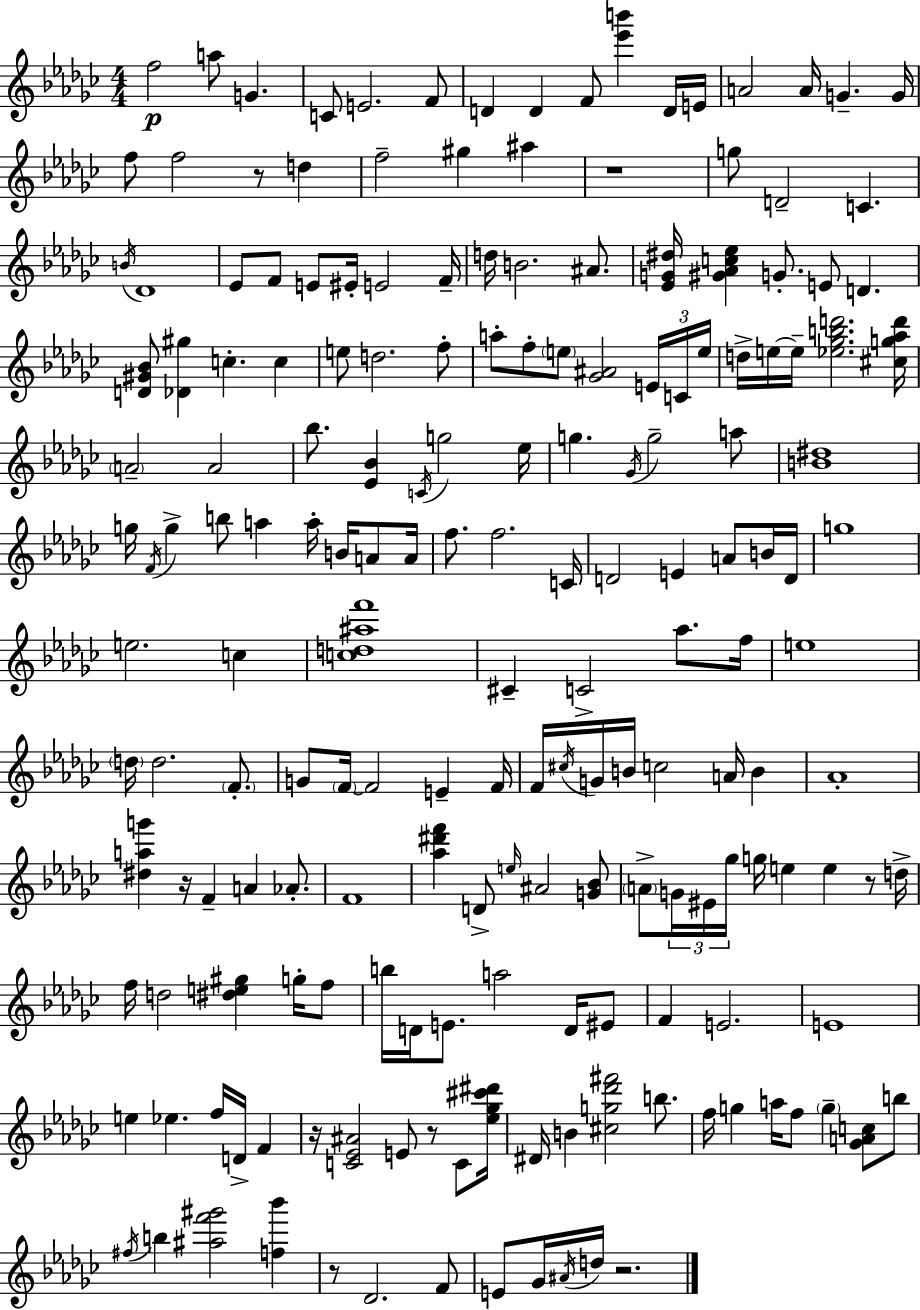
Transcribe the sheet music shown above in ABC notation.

X:1
T:
M:4/4
L:1/8
K:Ebm
!p!f4 =a =G3 | =C =E6 F | =D2 =D2 F [e'=b']2 =D/2 =E/2 | =A4 =A/2 !tenuto!=G3 =G/2 |
f f4 z =d2 | !tenuto!f4 ^g2 ^a2 | z8 | =g !tenuto!=D4 =C3 |
{/=B/2} D8 | E F =E .^E/2 =E4 !tenuto!F/2 | =d/2 =B6 ^A3/2 | [E=G^d]/2 [^GA=ce]2 .=G3/2 =E =D3 |
[=D^GB] [_D^g]2 .=c3 =c2 | =e =d6 .f | .=a .f =e [G^A]4 (3=E/2 =C/2 =e/2 | !accent!=d/2 =e/2- !tenuto!=e/2 [_eg=b=d']6 [^c=ga=d']/2 |
!tenuto!=A4 =A4 | b3/2 [EB]2 {/=C/2} =g4 e/2 | =g3 {/_G/2} !tenuto!=g4 =a | [=B^d]8 |
=g/2 {/F/2} !accent!=g2 =b =a2 .=a/2 =B/2 =A =A/2 | f3/2 f6 =C/2 | =D4 =E2 =A =B/2 =D/2 | =g8 |
=e6 =c2 | [=c=d^af']8 | !tenuto!^C2 !accent!=C4 a3/2 f/2 | =e8 |
=d/2 =d6 .F3/2 | =G F/2- F4 !tenuto!=E2 F/2 | F/2 {/^c/2} =G/2 =B/2 =c4 =A/2 =B2 | .A8 |
[^d=a=g']2 z/2 !tenuto!F2 =A2 ._A3/2 | F8 | [a^d'f']2 !accent!=D {=e/2} ^A4 [=GB] | !accent!=A (3=G/2 ^E/2 _g/2 =g/2 =e2 =e2 z !accent!=d/2 |
f/2 =d4 [^d=e^g]2 .=g/2 f | =b/2 =D/2 =E3/2 =a4 =D/2 ^E | F2 =E6 | =E8 |
=e2 _e3 f/2 !accent!=D/2 F2 | z/2 [=CE^A]4 =E z =C [_eg^c'^d']/2 | ^D/2 =B2 [^c=g_d'^f']4 =b3/2 | f/2 =g2 =a/2 f !tenuto!=g2 [_G=A=c] =b |
{/^f/2} =b2 [^a=f'^g']4 [=f_b']2 | z D6 F | =E G/2 {/^A/2} =d/2 z6 |]